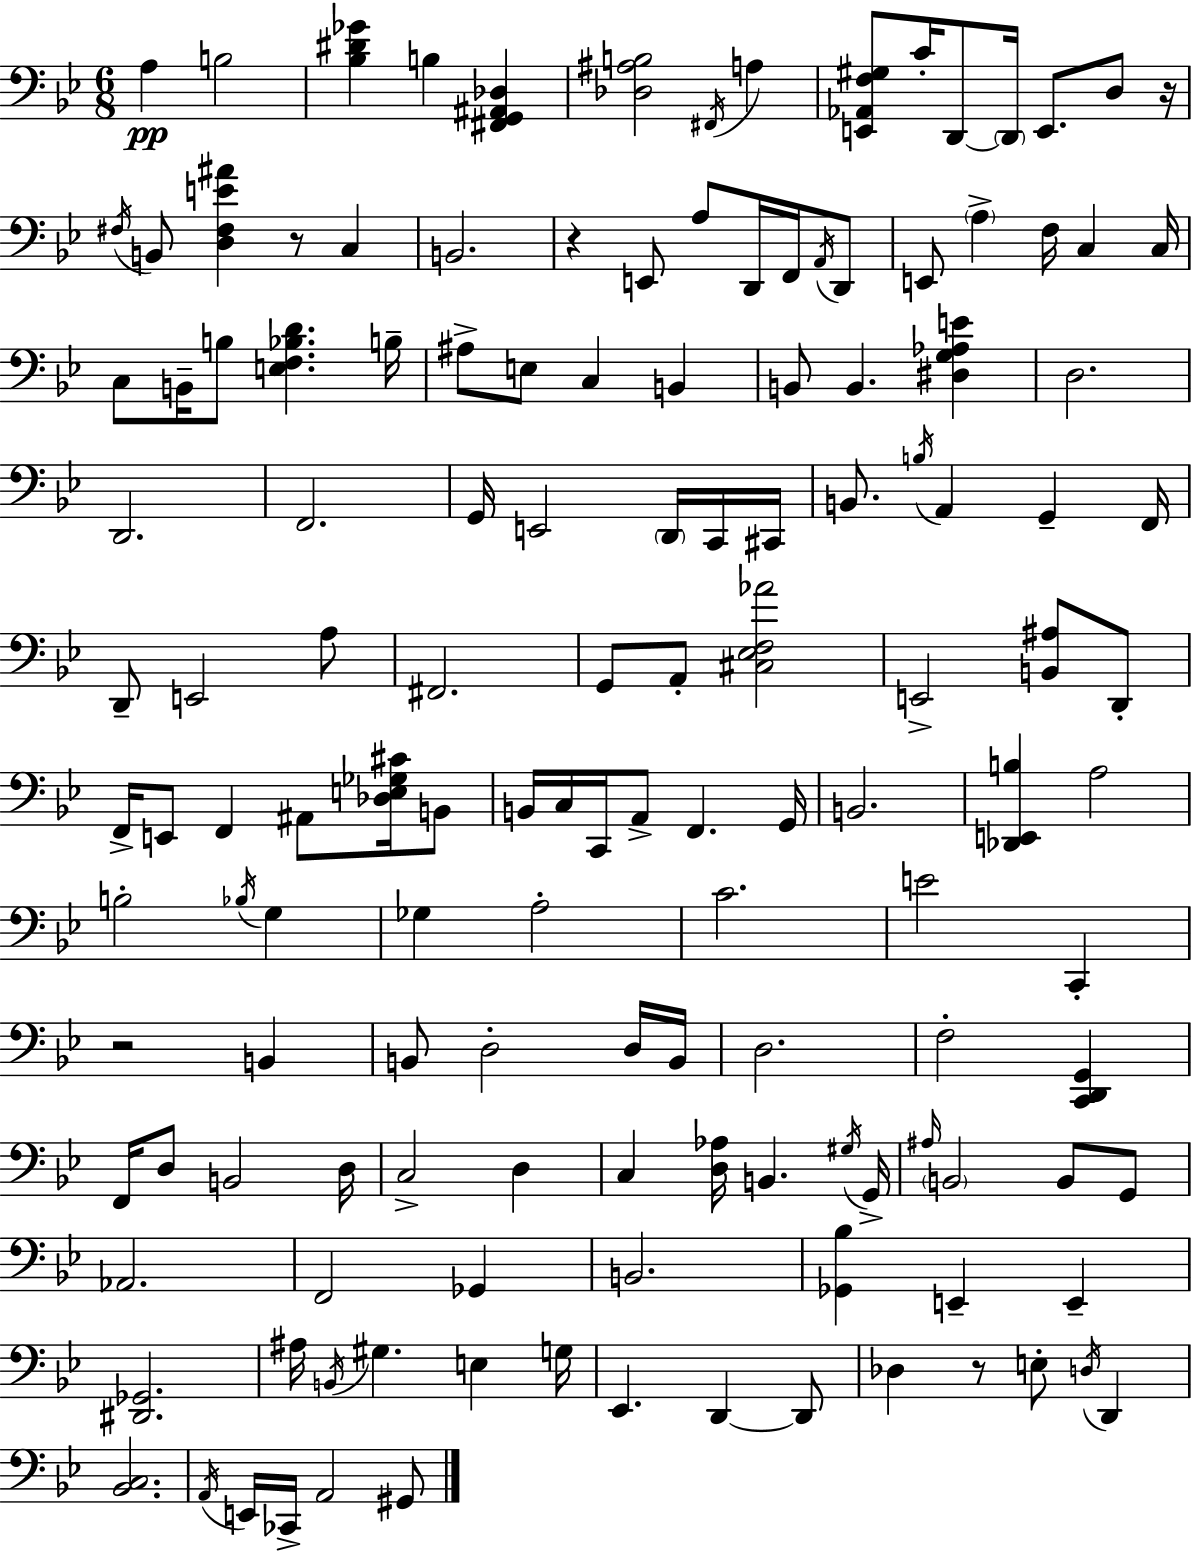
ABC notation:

X:1
T:
M:6/8
L:1/8
K:Bb clef=bass
!pp!A,2 =B,4 | [B,^D_G]2 =B,2 [^F,,=G,,^A,,_D,]2 | [_D,^A,=B,]4 {/^F,,/2} =A,2 | [=E,,_A,,F,^G,] .C/2 D,,- D,,/2 =E,,3/2 D, z/2 |
{/^F,/2} =B,, [D,^F,=E^A]2 z C,2 | =B,,6 | z2 =E,, A, D,,/2 F,,/2 {/A,,/2} D,, | =E,, !accent!A,2 F,/2 C,2 C,/2 |
C, !tenuto!=B,,/2 =B, [=E,F,_B,D]3 !tenuto!=B,/2 | !accent!^A, =E, C,2 =B,,2 | =B,, =B,,3 [^D,G,_A,=E]2 | D,6 |
D,,6 | F,,6 | G,,/2 =E,,4 D,,/2 C,,/2 ^C,,/2 | =B,,3/2 {/=B,/2} A,,2 !tenuto!G,,2 F,,/2 |
!tenuto!D,, =E,,4 A, | ^F,,6 | G,, .A,, [^C,E,F,_A]4 | !accent!=E,,4 [=B,,^A,] .D,, |
!accent!F,,/2 =E,, F,,2 ^A,, [_D,=E,_G,^C]/2 =B,, | =B,,/2 C,/2 C,,/2 !accent!A,, F,,3 G,,/2 | =B,,6 | [_D,,=E,,=B,]2 A,4 |
.=B,4 {/_B,/2} G,2 | _G,2 .A,4 | C6 | =E4 .C,,2 |
z4 =B,,2 | =B,, .D,4 D,/2 =B,,/2 | D,6 | .F,4 [C,,D,,G,,]2 |
F,,/2 D, =B,,4 D,/2 | !accent!C,4 D,2 | C,2 [D,_A,]/2 =B,,3 {/^G,/2} !accent!=G,,/2 | {^A,/2} =B,,4 =B,, G,, |
_A,,6 | F,,4 _G,,2 | =B,,6 | [_G,,B,]2 !tenuto!=E,,2 !tenuto!=E,,2 |
[^D,,_G,,]6 | ^A,/2 {/=B,,/2} ^G,3 =E,2 =G,/2 | E,,3 D,,2- D,, | _D,2 z .=E, {/=D,/2} =D,,2 |
[B,,C,]6 | {/A,,/2} =E,,/2 !accent!_C,,/2 A,,4 ^G,, |]